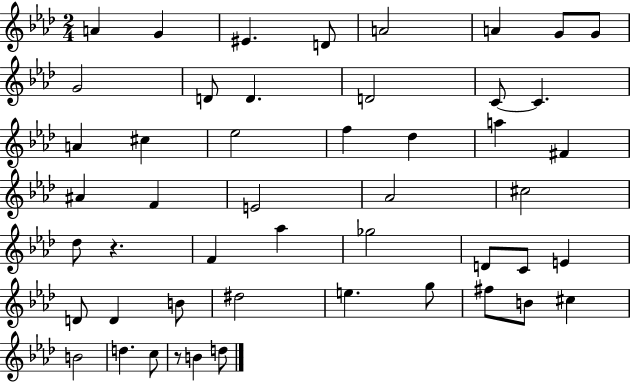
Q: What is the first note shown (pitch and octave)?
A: A4